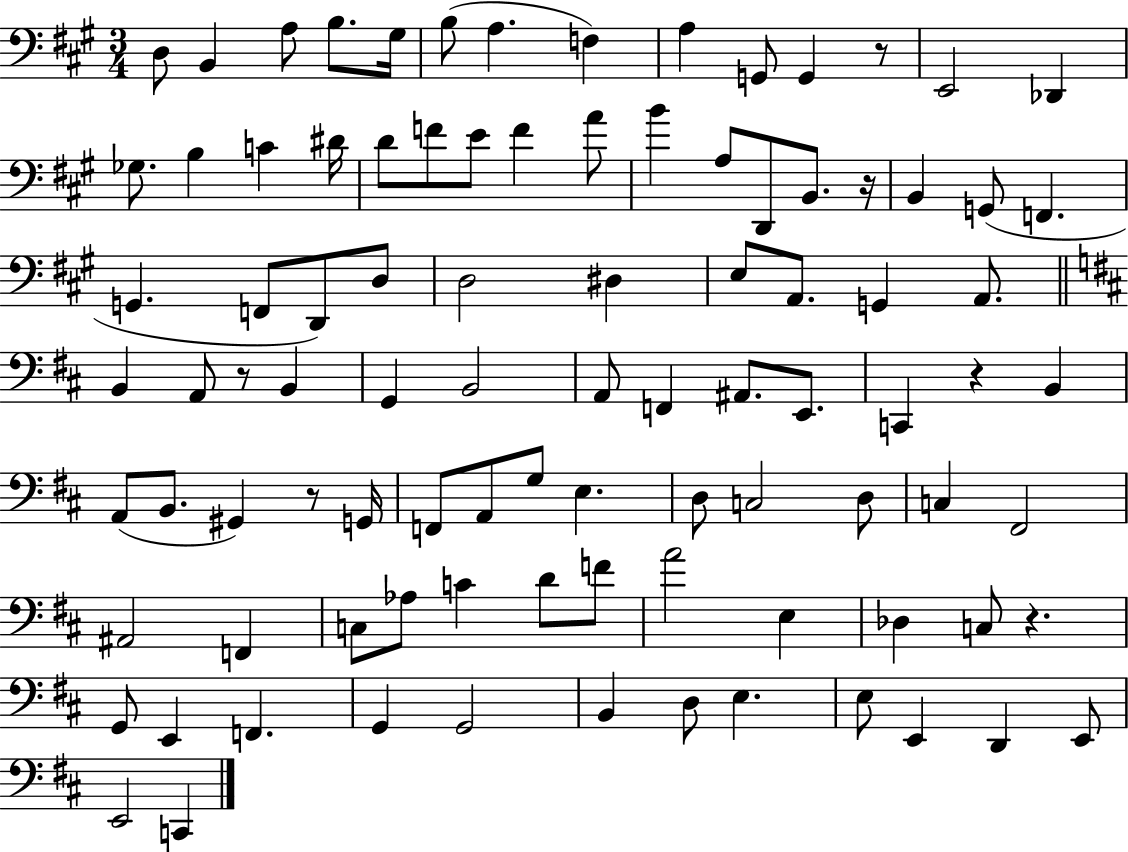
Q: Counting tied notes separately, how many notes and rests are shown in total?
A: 94